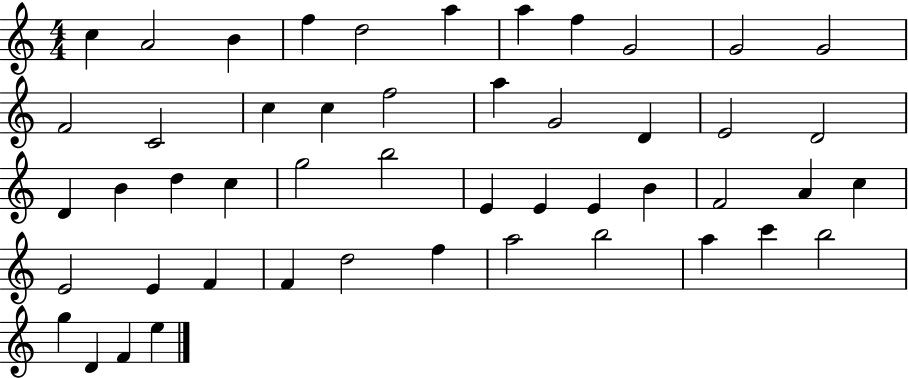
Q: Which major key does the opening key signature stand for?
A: C major